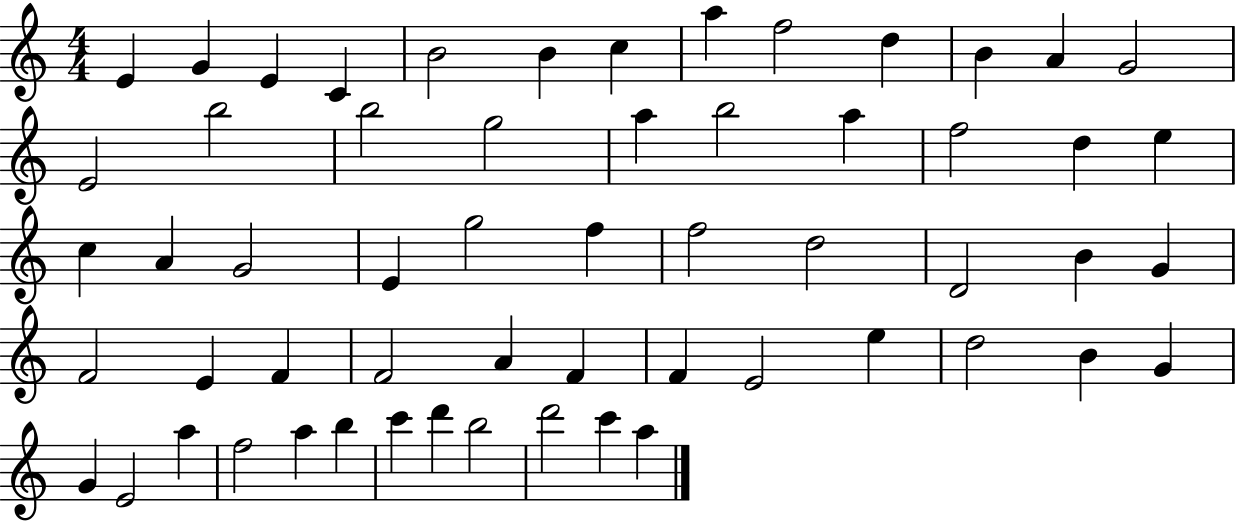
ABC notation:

X:1
T:
M:4/4
L:1/8
K:C
E2 G2 E2 C2 | B4 B2 c2 | a2 f4 d2 | B2 A2 G4 |
E4 b4 | b4 g4 | a2 b4 a2 | f4 d2 e2 |
c2 A2 G4 | E2 g4 f2 | f4 d4 | D4 B2 G2 |
F4 E2 F2 | F4 A2 F2 | F2 E4 e2 | d4 B2 G2 |
G2 E4 a2 | f4 a2 b2 | c'2 d'2 b4 | d'4 c'2 a2 |]